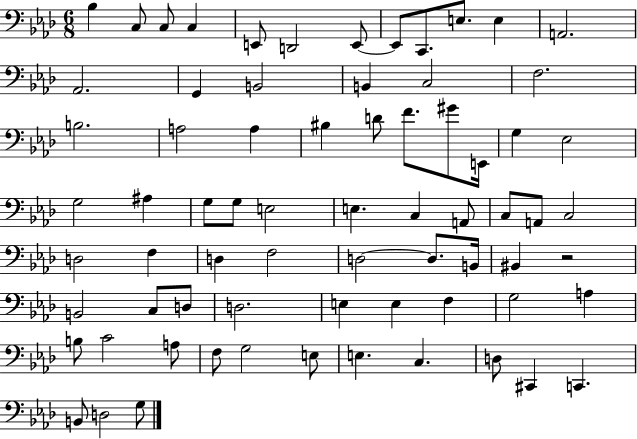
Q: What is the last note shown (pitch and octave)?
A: G3